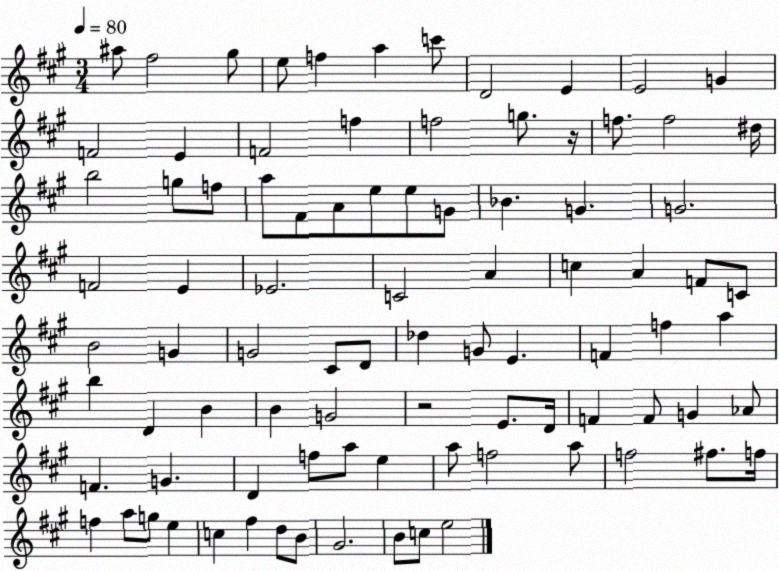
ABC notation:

X:1
T:
M:3/4
L:1/8
Q:1/4=80
K:A
^a f4 g | e =f2 a2 =c' | D4 E2 | E4 =G2 |
=F4 E2 | =F4 =f2 | =f4 =g3/2 z/2 | =f3/2 =f4 ^d/2 |
b4 =g =f | a F A e e =G | _B3 =G3 | =G6 |
=F4 E2 | _E6 | =C4 A2 | =c2 A2 =F =C |
B4 =G2 | =G4 C D | _d2 =G E3 | =F2 =f2 a2 |
b2 D2 B2 | B2 =G4 | z4 E3/2 D/2 | =F2 =F =G2 _A |
=F3 =G3 | D2 =f a e2 | a =f4 a | =f4 ^f3/2 =f/2 |
=f2 a =g e2 | =c2 f2 d B | G6 | B =c e4 |]